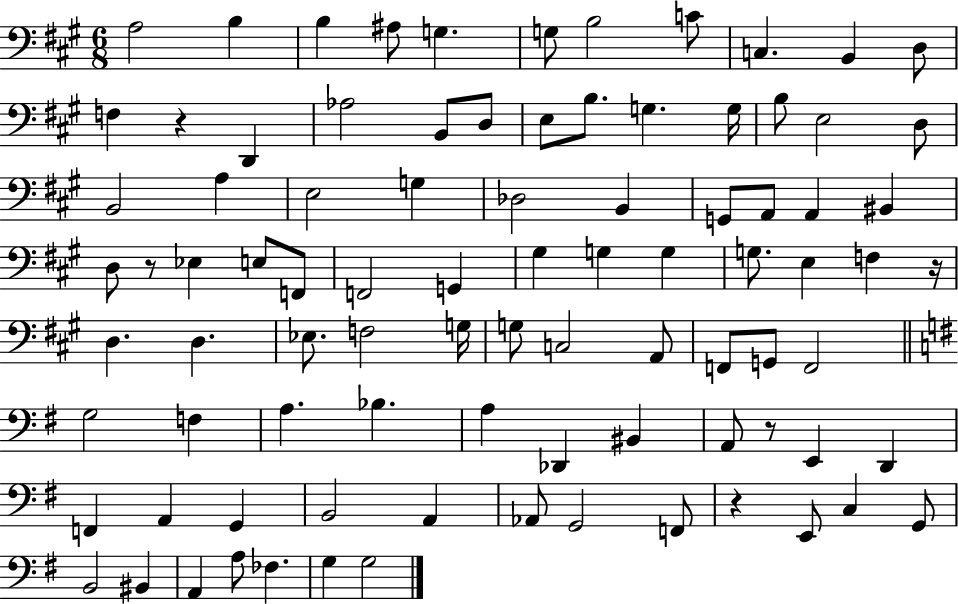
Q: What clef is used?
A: bass